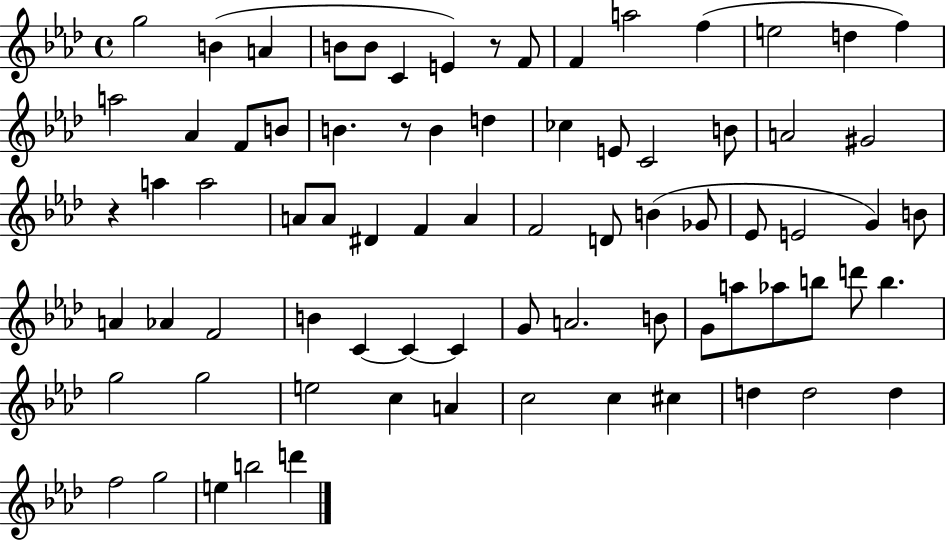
G5/h B4/q A4/q B4/e B4/e C4/q E4/q R/e F4/e F4/q A5/h F5/q E5/h D5/q F5/q A5/h Ab4/q F4/e B4/e B4/q. R/e B4/q D5/q Cb5/q E4/e C4/h B4/e A4/h G#4/h R/q A5/q A5/h A4/e A4/e D#4/q F4/q A4/q F4/h D4/e B4/q Gb4/e Eb4/e E4/h G4/q B4/e A4/q Ab4/q F4/h B4/q C4/q C4/q C4/q G4/e A4/h. B4/e G4/e A5/e Ab5/e B5/e D6/e B5/q. G5/h G5/h E5/h C5/q A4/q C5/h C5/q C#5/q D5/q D5/h D5/q F5/h G5/h E5/q B5/h D6/q